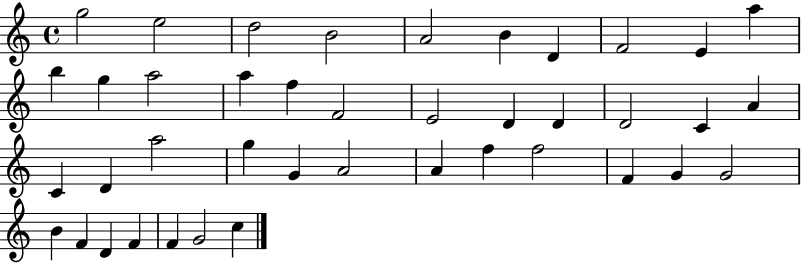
G5/h E5/h D5/h B4/h A4/h B4/q D4/q F4/h E4/q A5/q B5/q G5/q A5/h A5/q F5/q F4/h E4/h D4/q D4/q D4/h C4/q A4/q C4/q D4/q A5/h G5/q G4/q A4/h A4/q F5/q F5/h F4/q G4/q G4/h B4/q F4/q D4/q F4/q F4/q G4/h C5/q